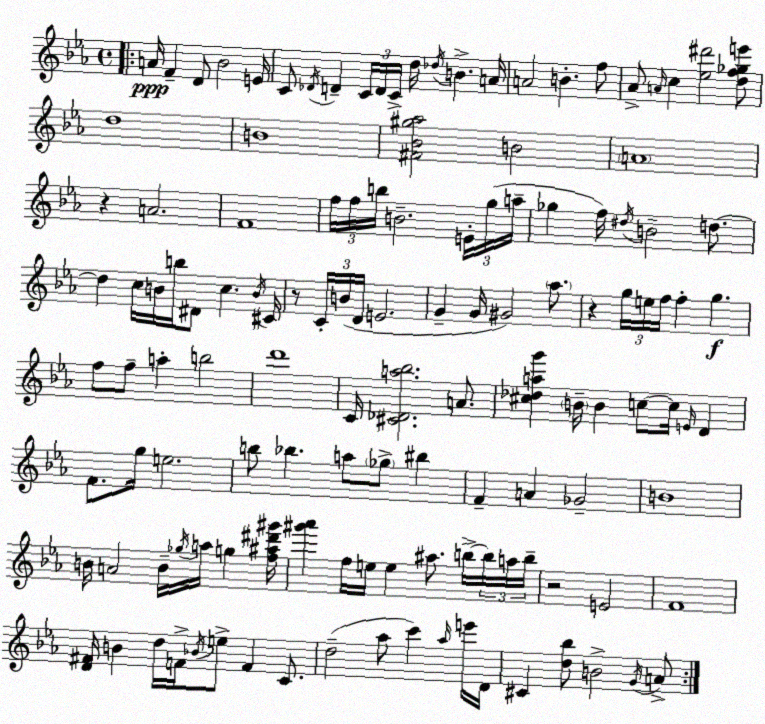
X:1
T:
M:C
L:1/8
K:Eb
|: !ppp!=A/2 !tenuto!F2 D B4 =E/2 | C {/_D/2} !tenuto!=D2 (3C/2 =D/2 !accent!C/2 =d/2 {/_d/2} !accent!=B3 =A/2 | =A4 .=B3 f | !accent!A {=A/2} c2 [e^d']4 [=df_g=e'] |
d8 | =B8 | [^FB^ga]4 =B4 | =A8 |
z2 =A6 | F8 | (3f/2 f/2 =b/2 !tenuto!=B6 (3.=E/2 (g/2 !tenuto!=a/2 | _g2 f/2) {/^d/2} !tenuto!=B4 =d3/2- |
d2 c/2 =B/2 =b/2 ^D c3 {/=B/2} ^C/2 | z (3.C/2 (=B/2 D/2 =E6 | !tenuto!G2 G/2 ^G4) a3/2 | z2 (3g/2 =e/2 f/2 .f2 !f!g3 |
f !tenuto!f .=a2 =b4 | d'8 | C/2 [^C_D=ab]6 =A3/2 | [^c_d=ag']2 !tenuto!=B/2 =B2 =c- =c/2 {=E/2} =D2 |
F3/2 g/2 =e6 | =b _b3 =a !accent!_g ^b2 | !tenuto!F2 =A2 !tenuto!_G4 | =B8 |
=B/2 =A4 !tenuto!=B/2 {/_g/2} =a/2 =g2 [f^a^d'^g']/2 | [^g'a']2 f/2 =e/2 =e2 ^a3/2 !accent!=b/2- (3=b/2 =a/2 !tenuto!=b/2 | z4 =E4 | F8 |
[D^F]/2 =B2 d/2 !accent!=F/2 {/_B/2} !accent!=e =F2 C3/2 | (!tenuto!d4 a c'2) {a/2} =e'/2 D/2 | ^C2 [db] !accent!=B4 {/G/2} !accent!=A :|